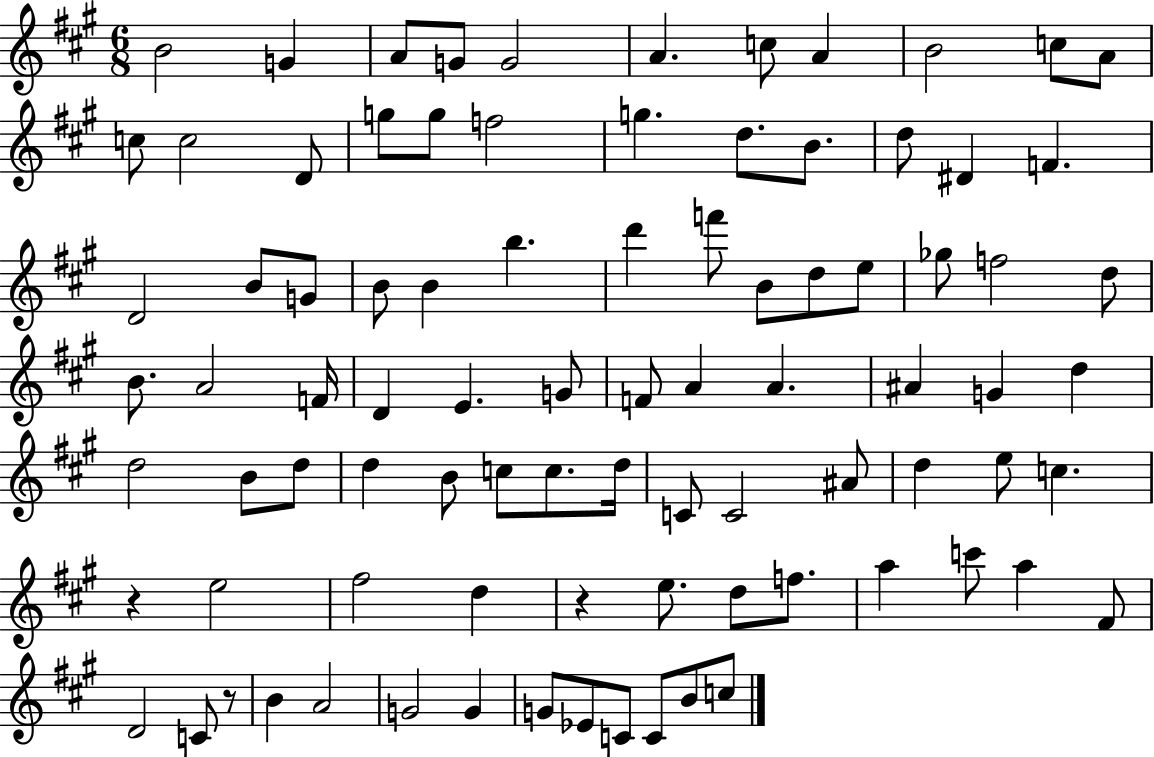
B4/h G4/q A4/e G4/e G4/h A4/q. C5/e A4/q B4/h C5/e A4/e C5/e C5/h D4/e G5/e G5/e F5/h G5/q. D5/e. B4/e. D5/e D#4/q F4/q. D4/h B4/e G4/e B4/e B4/q B5/q. D6/q F6/e B4/e D5/e E5/e Gb5/e F5/h D5/e B4/e. A4/h F4/s D4/q E4/q. G4/e F4/e A4/q A4/q. A#4/q G4/q D5/q D5/h B4/e D5/e D5/q B4/e C5/e C5/e. D5/s C4/e C4/h A#4/e D5/q E5/e C5/q. R/q E5/h F#5/h D5/q R/q E5/e. D5/e F5/e. A5/q C6/e A5/q F#4/e D4/h C4/e R/e B4/q A4/h G4/h G4/q G4/e Eb4/e C4/e C4/e B4/e C5/e